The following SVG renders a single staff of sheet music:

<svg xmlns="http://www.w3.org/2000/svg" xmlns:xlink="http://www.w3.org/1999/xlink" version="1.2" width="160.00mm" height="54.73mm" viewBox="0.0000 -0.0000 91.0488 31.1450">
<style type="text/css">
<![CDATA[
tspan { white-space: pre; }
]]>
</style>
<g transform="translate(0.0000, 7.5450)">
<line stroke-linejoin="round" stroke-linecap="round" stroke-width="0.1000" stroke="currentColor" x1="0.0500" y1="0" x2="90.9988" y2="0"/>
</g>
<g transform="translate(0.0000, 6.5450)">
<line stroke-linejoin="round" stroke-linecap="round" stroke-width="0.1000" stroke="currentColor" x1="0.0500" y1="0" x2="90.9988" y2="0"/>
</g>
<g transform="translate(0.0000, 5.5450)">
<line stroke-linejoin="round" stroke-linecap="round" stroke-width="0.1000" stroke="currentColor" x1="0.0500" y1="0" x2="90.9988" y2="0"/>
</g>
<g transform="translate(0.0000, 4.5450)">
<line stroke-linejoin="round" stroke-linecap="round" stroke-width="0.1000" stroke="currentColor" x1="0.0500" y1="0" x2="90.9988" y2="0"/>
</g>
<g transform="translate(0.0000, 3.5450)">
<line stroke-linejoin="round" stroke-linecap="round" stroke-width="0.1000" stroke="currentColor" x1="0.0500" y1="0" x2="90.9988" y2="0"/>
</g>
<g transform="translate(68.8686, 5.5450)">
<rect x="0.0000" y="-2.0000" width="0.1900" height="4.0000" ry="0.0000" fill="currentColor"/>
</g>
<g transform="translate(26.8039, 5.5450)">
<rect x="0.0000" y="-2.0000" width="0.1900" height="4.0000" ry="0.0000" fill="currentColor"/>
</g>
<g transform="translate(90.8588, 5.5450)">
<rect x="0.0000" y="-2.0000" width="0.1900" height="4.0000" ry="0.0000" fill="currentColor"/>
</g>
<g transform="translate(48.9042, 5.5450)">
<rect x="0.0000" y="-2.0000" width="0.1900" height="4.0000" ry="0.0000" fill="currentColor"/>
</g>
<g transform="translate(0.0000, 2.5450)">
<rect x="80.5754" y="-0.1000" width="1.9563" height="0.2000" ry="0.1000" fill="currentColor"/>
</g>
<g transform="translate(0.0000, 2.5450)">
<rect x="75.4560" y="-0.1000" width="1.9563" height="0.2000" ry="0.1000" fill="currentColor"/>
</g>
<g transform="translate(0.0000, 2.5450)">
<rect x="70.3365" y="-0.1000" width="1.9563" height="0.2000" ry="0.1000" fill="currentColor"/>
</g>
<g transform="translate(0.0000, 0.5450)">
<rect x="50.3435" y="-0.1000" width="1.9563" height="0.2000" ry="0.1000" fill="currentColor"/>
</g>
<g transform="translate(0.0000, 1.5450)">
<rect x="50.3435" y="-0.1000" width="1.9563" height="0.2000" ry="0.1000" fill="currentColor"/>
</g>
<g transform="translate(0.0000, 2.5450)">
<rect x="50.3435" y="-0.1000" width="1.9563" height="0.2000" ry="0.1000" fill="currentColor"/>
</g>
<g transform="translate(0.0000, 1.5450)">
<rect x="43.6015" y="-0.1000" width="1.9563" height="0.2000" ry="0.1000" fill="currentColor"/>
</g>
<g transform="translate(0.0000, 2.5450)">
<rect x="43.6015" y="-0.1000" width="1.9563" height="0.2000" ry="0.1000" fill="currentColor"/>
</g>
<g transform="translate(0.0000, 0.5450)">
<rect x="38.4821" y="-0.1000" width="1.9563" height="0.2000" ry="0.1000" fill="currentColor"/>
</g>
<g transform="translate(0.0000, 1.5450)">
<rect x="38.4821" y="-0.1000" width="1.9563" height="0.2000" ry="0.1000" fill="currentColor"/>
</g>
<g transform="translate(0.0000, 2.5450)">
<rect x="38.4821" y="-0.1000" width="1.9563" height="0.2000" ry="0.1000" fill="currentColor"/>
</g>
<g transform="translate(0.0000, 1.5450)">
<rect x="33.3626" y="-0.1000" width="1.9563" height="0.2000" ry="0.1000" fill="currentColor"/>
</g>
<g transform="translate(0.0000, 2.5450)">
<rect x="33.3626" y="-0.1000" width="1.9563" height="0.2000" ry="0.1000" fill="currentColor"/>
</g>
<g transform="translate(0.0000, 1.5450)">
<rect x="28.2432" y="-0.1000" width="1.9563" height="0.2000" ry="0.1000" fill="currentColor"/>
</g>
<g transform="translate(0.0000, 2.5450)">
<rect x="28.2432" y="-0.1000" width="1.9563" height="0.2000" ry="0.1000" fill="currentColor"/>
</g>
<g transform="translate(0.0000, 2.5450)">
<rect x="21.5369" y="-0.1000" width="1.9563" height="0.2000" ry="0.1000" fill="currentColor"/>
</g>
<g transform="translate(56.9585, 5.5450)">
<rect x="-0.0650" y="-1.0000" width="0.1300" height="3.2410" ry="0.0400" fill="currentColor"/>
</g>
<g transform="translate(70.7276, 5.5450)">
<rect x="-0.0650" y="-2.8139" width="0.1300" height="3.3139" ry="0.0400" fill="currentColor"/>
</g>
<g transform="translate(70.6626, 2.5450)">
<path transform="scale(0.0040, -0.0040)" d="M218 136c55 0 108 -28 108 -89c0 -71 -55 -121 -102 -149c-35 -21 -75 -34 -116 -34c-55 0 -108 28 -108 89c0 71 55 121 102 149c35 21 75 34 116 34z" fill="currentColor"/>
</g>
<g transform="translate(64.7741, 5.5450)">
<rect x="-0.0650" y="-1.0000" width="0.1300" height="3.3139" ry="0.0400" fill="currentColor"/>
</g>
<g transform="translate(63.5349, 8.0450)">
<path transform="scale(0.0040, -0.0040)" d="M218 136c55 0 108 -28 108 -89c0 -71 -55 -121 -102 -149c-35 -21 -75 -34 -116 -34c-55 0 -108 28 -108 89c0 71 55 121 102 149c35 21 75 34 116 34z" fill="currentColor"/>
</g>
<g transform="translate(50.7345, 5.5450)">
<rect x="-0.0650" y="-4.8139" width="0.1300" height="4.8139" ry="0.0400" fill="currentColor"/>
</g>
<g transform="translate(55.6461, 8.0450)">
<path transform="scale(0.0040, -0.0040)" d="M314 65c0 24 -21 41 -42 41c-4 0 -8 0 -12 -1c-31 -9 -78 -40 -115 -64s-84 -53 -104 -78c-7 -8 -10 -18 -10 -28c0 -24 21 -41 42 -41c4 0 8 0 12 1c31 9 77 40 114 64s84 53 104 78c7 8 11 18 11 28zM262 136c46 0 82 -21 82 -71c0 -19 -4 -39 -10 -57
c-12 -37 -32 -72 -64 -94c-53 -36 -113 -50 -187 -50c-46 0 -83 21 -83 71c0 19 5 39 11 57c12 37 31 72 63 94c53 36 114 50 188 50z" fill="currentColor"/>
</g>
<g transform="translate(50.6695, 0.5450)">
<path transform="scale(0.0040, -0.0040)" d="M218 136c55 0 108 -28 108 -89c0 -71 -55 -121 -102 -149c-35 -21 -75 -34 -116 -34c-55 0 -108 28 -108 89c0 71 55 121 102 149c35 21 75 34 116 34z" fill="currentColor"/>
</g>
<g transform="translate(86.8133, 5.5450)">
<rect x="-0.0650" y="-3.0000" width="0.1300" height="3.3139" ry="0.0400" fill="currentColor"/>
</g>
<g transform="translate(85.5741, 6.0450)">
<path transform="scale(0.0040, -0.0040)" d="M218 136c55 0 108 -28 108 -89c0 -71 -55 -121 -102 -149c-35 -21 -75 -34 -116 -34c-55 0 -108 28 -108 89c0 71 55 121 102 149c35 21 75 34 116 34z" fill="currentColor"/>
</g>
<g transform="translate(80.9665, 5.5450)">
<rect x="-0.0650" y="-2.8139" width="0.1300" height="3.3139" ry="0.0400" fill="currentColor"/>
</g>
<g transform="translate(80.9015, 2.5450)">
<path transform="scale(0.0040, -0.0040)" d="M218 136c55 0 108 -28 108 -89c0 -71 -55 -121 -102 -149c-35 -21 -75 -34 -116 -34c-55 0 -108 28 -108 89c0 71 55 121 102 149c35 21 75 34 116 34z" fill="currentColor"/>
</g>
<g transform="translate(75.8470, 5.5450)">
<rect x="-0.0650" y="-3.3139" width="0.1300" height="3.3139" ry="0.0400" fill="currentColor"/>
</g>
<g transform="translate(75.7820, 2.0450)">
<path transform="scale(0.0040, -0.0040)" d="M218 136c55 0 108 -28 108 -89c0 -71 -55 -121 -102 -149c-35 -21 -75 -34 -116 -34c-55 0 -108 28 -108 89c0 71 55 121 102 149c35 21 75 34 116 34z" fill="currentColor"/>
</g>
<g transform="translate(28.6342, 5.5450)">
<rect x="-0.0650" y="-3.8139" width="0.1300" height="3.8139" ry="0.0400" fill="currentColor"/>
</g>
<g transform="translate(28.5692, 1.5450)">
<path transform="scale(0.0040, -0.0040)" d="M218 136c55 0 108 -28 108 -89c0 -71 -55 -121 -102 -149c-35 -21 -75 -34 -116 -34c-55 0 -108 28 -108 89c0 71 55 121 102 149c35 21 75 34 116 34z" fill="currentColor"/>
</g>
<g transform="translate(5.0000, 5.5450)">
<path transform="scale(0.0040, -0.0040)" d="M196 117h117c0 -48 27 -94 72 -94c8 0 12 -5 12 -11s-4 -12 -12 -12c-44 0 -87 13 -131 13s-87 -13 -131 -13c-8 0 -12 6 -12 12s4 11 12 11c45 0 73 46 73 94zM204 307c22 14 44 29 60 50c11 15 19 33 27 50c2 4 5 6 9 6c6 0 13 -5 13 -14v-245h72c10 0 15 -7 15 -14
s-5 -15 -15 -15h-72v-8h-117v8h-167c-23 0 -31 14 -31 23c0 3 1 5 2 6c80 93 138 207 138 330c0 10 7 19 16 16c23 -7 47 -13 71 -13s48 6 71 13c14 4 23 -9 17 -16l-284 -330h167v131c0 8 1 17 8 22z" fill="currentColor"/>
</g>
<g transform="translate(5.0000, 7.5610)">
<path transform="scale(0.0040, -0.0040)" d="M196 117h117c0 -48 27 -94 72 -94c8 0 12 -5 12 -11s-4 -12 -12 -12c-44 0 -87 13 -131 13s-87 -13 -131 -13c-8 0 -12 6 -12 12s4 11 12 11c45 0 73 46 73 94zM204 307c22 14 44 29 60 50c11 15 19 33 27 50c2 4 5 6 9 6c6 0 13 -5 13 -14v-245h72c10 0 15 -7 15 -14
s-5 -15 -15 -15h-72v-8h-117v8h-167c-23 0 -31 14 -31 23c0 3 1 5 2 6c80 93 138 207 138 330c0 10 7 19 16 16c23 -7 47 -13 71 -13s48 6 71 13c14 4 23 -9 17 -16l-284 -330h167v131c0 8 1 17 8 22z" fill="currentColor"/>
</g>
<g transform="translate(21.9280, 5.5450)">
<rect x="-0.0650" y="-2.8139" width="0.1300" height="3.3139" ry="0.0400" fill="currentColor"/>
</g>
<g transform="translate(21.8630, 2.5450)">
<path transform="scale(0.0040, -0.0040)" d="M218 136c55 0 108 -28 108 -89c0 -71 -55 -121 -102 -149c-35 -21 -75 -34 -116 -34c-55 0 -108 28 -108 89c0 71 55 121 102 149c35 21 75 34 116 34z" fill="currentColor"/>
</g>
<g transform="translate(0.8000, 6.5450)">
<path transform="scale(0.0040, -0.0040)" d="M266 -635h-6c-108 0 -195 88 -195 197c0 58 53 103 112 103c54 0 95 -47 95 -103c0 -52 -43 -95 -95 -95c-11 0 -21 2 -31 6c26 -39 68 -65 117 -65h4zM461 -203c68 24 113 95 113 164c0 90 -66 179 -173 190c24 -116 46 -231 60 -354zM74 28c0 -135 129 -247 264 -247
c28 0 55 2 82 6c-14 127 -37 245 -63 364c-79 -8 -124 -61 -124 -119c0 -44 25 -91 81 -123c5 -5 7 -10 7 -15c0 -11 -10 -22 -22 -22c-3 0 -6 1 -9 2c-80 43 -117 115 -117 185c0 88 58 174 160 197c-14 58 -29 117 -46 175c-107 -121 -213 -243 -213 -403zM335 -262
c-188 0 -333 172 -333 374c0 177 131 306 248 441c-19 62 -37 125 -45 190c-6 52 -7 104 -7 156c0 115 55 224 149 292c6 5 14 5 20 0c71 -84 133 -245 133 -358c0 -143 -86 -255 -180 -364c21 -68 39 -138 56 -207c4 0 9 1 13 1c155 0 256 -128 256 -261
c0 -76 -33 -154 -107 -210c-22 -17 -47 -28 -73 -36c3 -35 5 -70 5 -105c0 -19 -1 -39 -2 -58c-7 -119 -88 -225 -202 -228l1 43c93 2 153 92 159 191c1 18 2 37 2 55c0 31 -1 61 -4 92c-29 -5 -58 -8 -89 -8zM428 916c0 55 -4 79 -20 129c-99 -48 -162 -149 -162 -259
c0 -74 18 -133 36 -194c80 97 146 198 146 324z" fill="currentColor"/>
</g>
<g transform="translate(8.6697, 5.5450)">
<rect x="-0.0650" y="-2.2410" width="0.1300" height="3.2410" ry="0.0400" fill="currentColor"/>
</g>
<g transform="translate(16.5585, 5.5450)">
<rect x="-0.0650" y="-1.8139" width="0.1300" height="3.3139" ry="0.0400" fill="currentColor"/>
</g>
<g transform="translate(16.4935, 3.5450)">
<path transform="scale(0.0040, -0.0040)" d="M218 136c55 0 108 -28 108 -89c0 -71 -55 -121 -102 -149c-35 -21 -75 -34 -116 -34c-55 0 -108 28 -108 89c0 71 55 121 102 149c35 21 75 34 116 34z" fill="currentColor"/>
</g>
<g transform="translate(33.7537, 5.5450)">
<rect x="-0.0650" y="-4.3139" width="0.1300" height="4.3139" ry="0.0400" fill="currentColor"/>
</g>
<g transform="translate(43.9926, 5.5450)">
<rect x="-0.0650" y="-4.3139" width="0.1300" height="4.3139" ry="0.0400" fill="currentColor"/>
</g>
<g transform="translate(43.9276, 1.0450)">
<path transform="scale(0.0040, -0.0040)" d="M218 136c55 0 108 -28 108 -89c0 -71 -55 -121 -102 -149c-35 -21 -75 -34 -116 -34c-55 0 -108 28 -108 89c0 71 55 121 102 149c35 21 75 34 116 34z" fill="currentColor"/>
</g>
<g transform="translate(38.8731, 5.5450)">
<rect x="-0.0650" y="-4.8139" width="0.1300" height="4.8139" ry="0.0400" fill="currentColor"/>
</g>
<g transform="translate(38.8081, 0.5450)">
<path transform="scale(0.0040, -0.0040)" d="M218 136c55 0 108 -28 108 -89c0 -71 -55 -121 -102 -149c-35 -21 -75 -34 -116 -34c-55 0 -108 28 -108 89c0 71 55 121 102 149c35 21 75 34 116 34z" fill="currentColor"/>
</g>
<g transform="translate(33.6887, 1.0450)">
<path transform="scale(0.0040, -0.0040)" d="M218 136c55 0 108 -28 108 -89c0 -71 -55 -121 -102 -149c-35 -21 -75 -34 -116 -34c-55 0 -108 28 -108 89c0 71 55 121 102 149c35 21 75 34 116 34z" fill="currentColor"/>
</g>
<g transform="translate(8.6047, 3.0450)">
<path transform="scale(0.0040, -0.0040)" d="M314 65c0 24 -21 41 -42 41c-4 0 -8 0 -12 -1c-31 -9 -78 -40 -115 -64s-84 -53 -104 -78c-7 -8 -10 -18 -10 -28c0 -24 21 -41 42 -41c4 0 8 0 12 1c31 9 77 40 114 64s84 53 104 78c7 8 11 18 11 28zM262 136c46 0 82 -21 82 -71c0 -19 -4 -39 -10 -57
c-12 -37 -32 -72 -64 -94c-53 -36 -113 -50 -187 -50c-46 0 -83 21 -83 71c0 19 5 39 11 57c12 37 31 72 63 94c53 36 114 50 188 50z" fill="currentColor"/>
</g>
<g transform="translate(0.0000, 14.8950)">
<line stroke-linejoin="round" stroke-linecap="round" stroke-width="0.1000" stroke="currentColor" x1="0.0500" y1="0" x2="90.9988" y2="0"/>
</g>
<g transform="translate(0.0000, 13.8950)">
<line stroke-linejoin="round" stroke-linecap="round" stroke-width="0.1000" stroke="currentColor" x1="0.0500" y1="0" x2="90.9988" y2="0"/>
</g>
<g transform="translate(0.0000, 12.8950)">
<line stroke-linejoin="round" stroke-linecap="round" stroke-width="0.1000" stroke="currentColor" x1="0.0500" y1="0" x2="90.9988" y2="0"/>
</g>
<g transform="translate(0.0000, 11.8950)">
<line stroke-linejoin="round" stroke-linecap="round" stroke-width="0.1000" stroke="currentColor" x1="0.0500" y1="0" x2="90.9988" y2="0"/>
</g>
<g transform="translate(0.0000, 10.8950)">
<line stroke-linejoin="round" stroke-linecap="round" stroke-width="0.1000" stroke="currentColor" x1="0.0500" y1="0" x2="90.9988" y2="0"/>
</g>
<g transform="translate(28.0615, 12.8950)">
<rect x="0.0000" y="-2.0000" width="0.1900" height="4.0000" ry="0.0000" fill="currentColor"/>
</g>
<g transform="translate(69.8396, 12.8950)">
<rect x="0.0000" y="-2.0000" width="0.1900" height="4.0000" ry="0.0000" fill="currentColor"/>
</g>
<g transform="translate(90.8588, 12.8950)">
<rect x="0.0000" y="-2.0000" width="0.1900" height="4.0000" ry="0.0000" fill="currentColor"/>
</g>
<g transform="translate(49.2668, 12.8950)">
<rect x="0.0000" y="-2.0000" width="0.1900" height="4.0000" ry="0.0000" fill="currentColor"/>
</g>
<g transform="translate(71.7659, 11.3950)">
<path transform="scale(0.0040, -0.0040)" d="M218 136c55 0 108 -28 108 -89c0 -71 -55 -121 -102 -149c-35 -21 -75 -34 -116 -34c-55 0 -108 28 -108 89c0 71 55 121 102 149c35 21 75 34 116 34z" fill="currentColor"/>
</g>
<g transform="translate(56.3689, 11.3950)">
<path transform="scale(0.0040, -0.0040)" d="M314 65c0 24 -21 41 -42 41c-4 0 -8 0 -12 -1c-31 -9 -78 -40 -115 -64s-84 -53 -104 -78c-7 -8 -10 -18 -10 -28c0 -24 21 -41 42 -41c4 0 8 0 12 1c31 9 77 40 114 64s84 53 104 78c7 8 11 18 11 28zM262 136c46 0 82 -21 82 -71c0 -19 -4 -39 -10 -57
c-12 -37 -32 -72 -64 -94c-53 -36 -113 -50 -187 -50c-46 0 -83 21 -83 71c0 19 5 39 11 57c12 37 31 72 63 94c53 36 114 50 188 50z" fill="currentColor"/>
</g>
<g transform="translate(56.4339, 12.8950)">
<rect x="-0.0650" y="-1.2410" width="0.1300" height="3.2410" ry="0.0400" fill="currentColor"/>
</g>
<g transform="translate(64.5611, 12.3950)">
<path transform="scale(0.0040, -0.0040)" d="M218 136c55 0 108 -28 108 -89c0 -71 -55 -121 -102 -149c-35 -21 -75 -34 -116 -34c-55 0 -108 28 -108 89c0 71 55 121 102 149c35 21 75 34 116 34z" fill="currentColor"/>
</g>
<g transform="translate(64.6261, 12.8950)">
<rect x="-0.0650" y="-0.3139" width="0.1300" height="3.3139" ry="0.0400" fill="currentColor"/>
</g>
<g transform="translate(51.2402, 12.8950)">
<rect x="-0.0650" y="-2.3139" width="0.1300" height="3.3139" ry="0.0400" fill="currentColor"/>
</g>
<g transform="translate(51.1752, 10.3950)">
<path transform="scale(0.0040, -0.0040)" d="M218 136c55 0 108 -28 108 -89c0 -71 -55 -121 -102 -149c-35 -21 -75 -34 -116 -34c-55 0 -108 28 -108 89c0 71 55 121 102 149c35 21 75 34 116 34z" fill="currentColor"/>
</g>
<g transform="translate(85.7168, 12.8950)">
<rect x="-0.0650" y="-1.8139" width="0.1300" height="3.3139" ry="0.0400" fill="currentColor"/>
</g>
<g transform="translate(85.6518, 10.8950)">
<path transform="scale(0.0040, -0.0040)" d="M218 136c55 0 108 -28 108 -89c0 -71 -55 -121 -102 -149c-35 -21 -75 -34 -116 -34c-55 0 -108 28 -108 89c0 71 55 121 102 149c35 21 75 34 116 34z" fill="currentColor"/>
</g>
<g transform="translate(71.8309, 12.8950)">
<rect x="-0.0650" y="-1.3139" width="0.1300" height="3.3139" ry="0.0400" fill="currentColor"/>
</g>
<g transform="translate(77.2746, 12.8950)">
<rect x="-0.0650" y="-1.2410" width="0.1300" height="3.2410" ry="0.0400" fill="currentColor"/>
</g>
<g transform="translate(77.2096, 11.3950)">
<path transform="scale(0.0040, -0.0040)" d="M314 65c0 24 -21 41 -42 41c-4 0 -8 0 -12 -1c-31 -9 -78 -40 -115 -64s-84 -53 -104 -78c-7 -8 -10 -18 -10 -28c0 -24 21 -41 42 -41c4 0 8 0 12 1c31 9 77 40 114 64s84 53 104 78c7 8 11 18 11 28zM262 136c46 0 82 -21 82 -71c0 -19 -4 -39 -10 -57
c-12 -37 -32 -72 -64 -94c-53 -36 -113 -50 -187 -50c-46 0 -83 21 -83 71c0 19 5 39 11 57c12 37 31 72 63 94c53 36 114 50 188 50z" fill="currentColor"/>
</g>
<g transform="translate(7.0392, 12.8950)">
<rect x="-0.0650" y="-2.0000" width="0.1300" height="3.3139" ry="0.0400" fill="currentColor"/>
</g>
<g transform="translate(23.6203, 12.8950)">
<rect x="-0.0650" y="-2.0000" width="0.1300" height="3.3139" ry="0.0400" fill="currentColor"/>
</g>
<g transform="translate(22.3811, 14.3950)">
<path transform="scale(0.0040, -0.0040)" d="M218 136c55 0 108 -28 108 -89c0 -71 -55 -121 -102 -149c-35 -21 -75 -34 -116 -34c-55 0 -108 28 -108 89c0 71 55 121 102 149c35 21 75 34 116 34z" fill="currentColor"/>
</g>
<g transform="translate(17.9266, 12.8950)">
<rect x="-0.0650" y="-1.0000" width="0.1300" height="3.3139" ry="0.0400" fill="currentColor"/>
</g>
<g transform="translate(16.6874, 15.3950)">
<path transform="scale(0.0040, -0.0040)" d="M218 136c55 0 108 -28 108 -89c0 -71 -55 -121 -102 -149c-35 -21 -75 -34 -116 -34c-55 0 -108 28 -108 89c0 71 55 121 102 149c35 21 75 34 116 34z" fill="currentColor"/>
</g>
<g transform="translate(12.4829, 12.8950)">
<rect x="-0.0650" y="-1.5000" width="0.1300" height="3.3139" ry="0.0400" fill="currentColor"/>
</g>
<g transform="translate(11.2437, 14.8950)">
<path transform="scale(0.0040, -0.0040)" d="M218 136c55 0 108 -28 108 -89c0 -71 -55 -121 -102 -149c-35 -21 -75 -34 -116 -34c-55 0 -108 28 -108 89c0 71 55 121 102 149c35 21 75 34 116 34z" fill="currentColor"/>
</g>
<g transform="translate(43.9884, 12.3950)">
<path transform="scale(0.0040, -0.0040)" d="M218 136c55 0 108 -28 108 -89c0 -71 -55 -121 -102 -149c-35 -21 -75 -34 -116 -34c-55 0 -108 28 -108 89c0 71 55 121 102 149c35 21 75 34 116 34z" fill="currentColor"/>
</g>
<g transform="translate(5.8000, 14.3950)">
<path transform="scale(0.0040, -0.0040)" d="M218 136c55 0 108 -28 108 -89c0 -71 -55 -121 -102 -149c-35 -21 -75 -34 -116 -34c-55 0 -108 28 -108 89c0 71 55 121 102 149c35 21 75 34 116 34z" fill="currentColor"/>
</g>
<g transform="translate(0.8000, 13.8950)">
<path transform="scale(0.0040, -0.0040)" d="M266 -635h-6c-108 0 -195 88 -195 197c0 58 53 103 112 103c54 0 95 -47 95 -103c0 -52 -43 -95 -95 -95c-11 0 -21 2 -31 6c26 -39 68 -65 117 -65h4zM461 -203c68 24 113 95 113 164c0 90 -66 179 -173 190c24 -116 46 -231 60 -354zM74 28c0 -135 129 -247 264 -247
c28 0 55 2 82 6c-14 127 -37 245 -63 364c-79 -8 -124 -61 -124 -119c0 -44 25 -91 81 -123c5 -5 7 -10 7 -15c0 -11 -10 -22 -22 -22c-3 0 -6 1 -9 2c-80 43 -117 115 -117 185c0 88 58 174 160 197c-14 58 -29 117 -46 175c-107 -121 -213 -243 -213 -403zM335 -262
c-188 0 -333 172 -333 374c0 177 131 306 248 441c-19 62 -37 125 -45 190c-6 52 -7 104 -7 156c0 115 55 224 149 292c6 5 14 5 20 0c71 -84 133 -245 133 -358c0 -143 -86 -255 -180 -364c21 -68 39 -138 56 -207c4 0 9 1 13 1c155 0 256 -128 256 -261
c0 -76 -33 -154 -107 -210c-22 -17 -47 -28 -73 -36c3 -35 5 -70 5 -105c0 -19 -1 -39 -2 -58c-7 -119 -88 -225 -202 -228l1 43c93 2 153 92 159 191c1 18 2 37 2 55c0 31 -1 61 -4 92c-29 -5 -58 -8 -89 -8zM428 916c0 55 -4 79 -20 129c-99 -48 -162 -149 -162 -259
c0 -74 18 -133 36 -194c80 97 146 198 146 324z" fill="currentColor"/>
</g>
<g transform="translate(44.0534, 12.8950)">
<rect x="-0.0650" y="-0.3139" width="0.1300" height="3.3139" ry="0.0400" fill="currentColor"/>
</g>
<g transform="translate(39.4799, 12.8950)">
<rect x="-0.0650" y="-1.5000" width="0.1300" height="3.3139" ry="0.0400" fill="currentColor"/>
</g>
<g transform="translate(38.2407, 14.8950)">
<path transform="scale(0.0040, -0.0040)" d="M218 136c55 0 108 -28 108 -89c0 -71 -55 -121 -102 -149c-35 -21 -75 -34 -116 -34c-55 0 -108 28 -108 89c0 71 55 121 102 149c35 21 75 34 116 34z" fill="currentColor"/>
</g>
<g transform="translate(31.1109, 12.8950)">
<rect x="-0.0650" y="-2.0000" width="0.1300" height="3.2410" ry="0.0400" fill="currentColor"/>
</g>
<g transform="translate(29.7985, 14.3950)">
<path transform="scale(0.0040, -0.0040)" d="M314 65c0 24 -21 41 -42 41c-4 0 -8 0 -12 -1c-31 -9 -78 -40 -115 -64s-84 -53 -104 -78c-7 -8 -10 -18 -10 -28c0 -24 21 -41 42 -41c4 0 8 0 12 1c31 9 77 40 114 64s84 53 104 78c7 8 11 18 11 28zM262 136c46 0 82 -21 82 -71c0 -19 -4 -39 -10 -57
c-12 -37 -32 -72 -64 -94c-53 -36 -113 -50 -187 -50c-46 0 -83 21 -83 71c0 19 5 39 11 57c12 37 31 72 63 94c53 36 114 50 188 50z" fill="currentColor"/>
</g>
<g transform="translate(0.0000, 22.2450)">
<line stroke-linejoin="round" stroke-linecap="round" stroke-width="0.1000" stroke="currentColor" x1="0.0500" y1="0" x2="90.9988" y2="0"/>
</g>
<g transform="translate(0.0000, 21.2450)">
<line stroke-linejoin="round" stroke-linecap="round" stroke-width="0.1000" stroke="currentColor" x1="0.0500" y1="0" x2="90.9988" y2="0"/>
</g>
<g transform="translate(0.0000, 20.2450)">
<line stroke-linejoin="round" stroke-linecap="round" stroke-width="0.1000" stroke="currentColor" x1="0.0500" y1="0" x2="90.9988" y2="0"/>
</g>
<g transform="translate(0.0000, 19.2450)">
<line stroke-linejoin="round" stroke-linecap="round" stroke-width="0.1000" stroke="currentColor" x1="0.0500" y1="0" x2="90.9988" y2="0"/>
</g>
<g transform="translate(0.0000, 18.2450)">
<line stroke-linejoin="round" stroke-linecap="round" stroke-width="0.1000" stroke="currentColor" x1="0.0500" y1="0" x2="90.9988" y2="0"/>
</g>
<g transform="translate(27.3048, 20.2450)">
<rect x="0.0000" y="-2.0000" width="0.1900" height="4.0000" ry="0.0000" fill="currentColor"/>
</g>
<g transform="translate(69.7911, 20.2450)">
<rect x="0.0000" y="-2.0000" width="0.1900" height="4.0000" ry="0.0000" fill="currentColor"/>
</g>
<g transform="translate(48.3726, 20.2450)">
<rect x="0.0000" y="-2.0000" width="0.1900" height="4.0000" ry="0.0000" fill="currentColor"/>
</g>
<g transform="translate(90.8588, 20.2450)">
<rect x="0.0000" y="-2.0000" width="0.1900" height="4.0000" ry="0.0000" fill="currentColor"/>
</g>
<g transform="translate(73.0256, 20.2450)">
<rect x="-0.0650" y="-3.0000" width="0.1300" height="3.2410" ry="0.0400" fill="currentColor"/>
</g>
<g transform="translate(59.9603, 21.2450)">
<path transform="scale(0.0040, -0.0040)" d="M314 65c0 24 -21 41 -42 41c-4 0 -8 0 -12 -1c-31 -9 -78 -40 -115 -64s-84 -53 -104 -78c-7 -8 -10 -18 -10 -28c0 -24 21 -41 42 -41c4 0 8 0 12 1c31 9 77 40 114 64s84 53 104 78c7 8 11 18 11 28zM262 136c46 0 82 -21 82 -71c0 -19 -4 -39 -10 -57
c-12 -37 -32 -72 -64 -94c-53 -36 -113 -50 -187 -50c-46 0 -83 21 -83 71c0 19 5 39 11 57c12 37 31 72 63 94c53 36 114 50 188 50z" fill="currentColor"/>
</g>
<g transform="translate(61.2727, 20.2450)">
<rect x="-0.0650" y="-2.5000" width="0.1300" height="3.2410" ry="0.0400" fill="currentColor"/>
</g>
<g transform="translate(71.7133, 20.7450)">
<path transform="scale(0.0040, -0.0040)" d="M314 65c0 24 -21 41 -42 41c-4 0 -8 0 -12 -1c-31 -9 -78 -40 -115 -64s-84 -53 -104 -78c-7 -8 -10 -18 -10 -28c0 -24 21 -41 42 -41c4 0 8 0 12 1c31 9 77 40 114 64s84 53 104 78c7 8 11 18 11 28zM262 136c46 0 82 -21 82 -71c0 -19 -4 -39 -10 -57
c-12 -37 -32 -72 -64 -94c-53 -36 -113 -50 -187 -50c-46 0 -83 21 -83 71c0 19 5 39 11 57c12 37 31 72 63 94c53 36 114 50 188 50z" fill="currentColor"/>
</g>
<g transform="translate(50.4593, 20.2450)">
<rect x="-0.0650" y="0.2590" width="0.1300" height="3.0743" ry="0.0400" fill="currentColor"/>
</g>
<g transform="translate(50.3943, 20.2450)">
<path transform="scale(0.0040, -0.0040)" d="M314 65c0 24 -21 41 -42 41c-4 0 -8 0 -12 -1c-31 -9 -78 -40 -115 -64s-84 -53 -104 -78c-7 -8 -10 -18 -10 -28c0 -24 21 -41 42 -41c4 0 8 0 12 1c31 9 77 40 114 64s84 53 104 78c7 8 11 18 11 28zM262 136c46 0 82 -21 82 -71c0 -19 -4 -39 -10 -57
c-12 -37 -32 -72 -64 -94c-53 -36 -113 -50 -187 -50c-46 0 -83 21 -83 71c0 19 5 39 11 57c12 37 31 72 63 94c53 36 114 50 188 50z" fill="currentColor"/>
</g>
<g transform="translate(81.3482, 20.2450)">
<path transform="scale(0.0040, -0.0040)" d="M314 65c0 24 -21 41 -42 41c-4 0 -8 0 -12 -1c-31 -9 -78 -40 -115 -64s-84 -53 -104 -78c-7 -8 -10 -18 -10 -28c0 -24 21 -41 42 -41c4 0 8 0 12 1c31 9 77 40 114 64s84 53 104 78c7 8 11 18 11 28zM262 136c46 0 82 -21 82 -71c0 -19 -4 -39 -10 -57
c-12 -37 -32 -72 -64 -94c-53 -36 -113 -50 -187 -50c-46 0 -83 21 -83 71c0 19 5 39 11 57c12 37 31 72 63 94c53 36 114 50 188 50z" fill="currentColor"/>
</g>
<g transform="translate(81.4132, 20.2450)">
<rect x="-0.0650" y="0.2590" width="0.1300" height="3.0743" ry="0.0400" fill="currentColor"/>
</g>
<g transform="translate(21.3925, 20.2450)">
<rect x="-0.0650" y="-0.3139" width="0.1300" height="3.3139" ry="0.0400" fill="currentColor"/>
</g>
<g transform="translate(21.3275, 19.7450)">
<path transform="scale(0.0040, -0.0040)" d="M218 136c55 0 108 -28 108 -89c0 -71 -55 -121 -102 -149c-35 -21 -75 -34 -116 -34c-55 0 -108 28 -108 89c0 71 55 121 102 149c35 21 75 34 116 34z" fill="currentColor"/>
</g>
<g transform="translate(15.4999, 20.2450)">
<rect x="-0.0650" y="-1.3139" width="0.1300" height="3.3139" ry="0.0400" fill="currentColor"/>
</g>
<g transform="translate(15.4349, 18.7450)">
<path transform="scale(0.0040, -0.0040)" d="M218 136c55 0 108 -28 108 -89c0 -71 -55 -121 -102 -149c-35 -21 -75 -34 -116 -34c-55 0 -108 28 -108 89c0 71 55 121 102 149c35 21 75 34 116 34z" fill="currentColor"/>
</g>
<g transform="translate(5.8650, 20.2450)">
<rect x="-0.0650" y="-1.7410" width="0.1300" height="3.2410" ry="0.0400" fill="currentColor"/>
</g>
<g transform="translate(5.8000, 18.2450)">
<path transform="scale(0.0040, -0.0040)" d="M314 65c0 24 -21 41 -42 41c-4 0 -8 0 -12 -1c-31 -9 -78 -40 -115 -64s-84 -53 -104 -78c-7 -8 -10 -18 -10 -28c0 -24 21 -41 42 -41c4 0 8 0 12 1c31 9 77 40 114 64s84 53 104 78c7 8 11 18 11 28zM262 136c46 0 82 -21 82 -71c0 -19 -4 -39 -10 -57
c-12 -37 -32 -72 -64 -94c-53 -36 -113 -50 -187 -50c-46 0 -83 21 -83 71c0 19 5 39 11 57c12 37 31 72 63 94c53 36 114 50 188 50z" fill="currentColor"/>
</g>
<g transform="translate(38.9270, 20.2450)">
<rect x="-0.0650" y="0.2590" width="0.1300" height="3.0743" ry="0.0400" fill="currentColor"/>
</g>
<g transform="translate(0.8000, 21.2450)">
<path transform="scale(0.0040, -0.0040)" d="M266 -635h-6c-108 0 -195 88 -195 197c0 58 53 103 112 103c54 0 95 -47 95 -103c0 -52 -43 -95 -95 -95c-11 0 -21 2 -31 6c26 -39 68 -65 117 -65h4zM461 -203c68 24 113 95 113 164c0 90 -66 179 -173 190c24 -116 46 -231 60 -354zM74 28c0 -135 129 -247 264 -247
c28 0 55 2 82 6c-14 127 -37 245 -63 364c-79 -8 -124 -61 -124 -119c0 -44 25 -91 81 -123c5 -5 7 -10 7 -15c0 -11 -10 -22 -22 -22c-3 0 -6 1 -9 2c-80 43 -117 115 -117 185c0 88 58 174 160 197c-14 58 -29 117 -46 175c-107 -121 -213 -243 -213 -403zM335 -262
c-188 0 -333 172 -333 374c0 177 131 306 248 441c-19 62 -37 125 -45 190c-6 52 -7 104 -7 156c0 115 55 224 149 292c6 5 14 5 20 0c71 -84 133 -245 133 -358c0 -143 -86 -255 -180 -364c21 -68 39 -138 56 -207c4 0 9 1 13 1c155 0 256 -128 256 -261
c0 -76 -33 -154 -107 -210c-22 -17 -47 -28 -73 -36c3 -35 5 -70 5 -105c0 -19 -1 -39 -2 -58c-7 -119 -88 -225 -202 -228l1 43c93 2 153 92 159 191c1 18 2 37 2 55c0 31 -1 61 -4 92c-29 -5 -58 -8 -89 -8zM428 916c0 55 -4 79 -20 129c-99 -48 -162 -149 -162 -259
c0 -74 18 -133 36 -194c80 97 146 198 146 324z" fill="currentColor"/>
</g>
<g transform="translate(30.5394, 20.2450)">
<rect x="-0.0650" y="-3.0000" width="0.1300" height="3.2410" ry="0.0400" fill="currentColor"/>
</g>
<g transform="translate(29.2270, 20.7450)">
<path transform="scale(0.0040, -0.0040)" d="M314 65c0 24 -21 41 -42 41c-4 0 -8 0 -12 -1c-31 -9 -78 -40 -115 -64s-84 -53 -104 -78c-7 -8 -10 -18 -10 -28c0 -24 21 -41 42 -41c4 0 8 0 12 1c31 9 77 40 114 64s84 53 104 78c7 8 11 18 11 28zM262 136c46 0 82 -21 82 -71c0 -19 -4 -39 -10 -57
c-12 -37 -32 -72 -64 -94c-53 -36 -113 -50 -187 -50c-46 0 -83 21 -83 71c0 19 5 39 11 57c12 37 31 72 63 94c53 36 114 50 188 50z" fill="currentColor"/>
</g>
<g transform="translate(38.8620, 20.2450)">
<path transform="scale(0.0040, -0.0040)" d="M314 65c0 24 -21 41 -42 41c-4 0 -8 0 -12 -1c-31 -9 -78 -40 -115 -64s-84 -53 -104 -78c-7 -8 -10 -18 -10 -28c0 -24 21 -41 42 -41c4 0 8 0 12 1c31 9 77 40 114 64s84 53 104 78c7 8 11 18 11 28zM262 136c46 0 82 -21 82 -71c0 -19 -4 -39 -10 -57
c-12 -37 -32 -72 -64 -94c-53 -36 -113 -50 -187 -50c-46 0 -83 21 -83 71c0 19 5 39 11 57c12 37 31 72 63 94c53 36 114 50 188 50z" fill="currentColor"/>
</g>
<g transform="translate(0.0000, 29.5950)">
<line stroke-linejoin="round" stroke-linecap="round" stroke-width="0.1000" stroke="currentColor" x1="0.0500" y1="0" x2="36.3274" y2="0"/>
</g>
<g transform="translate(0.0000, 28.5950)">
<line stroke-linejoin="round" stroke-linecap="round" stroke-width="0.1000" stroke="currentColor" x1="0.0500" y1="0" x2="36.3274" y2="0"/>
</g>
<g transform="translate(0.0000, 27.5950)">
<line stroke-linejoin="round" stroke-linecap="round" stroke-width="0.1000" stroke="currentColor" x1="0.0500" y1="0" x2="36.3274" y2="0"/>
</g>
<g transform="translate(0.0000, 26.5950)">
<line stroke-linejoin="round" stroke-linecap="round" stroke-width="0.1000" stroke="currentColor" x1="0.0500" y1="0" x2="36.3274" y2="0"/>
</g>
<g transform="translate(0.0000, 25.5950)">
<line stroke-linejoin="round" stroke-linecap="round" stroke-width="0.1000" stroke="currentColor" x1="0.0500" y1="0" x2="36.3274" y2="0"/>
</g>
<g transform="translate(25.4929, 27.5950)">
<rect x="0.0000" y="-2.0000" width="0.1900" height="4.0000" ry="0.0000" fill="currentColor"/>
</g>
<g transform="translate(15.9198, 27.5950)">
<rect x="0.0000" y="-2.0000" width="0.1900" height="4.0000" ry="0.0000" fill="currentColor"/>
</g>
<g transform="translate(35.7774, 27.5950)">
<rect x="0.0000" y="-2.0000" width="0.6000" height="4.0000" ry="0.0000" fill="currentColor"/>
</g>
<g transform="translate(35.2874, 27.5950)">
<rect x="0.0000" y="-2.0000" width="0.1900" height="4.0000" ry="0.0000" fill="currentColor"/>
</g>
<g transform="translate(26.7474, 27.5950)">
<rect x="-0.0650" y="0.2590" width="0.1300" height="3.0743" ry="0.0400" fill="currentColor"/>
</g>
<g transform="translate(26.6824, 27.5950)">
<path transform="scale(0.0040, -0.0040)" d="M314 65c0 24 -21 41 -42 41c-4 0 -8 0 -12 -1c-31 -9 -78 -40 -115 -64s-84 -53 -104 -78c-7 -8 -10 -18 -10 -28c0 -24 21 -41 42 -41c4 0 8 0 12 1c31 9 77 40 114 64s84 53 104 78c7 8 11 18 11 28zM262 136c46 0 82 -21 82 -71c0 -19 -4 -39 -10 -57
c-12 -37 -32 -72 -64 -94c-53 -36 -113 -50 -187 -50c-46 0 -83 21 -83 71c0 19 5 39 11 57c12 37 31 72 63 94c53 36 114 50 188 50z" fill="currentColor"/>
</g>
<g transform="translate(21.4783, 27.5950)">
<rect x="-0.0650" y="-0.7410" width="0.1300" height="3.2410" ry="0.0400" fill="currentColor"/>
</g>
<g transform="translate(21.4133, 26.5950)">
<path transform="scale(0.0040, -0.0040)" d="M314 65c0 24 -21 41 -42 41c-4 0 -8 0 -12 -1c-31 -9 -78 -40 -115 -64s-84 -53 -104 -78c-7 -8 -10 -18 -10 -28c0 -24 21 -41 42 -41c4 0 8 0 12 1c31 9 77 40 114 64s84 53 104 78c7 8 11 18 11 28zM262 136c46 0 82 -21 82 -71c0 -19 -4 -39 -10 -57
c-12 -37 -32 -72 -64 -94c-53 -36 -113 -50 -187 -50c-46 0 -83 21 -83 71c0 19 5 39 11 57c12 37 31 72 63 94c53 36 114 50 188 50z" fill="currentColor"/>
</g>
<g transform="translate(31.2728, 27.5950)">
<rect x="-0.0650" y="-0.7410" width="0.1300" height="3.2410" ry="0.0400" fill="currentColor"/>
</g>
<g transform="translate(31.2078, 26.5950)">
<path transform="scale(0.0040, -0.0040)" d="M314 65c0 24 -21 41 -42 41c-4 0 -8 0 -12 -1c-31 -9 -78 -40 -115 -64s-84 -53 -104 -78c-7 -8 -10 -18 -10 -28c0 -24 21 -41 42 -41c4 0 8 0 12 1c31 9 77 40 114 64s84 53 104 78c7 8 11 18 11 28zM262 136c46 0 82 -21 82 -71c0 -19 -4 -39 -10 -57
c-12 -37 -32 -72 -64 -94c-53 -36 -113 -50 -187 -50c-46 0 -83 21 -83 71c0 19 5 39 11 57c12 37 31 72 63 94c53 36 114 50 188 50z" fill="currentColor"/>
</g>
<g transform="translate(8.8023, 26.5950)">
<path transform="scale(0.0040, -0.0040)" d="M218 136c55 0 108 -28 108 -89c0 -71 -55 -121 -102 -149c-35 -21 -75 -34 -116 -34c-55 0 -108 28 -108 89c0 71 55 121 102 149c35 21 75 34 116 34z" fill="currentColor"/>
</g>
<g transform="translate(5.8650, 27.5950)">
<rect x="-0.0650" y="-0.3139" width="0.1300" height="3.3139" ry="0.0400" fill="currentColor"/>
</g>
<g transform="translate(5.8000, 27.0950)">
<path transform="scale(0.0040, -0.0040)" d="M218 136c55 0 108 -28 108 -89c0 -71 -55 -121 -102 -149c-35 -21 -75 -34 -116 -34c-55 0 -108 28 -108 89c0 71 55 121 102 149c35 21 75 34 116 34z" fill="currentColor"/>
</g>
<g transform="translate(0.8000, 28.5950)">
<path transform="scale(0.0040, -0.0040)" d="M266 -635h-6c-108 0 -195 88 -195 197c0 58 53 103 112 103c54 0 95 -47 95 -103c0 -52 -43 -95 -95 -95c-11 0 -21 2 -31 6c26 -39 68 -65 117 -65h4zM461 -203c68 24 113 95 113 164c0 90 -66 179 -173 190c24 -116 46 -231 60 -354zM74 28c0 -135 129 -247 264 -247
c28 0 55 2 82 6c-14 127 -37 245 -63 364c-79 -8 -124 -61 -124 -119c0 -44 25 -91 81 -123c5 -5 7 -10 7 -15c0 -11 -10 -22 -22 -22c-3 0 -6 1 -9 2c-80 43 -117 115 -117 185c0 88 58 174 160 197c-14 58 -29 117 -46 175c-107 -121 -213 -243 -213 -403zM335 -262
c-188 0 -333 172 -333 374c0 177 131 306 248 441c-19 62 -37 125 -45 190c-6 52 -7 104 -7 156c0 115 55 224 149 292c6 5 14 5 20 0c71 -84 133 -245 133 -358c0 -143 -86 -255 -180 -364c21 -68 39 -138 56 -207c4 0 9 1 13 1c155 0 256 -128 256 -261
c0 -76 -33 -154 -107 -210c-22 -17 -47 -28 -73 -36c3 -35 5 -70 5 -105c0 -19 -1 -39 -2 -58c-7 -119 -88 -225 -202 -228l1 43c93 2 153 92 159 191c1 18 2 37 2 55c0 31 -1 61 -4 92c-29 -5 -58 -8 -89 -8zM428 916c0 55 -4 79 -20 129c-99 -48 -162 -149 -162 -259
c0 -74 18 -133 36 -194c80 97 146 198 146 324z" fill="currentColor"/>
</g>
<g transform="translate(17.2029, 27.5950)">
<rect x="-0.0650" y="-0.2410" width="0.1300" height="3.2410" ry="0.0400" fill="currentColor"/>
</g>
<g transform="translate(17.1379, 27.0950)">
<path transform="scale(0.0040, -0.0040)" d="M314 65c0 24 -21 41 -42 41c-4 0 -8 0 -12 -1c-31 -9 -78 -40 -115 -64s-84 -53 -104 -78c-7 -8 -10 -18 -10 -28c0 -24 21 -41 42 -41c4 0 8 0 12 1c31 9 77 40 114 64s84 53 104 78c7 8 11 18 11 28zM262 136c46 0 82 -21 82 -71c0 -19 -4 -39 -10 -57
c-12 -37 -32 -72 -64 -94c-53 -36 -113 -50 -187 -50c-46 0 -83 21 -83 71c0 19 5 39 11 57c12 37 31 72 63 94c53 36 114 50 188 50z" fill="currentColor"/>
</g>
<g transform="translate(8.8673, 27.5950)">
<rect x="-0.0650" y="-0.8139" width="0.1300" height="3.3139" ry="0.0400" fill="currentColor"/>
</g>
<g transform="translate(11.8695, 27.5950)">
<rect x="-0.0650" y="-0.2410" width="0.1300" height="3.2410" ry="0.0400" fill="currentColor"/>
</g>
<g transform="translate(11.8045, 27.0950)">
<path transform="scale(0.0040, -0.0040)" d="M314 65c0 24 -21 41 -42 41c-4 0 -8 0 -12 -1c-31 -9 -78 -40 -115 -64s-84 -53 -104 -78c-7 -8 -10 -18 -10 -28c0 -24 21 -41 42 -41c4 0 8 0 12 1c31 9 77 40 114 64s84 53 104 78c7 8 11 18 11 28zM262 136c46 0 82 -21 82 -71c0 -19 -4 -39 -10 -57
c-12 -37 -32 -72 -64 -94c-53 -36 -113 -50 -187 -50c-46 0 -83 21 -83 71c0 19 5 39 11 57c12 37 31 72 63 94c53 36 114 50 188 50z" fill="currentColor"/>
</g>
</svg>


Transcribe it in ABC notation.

X:1
T:
M:4/4
L:1/8
K:C
g4 f2 a2 | c'2 d'2 e'2 d'2 | e'2 D4 D2 | a2 b2 a2 A2 |
F2 E2 D2 F2 | F4 E2 c2 | g2 e4 c2 | e2 e4 f2 |
f4 e2 c2 | A4 B4 | B4 G4 | A4 B4 |
c2 d2 c4 | c4 d4 | B4 d4 |]